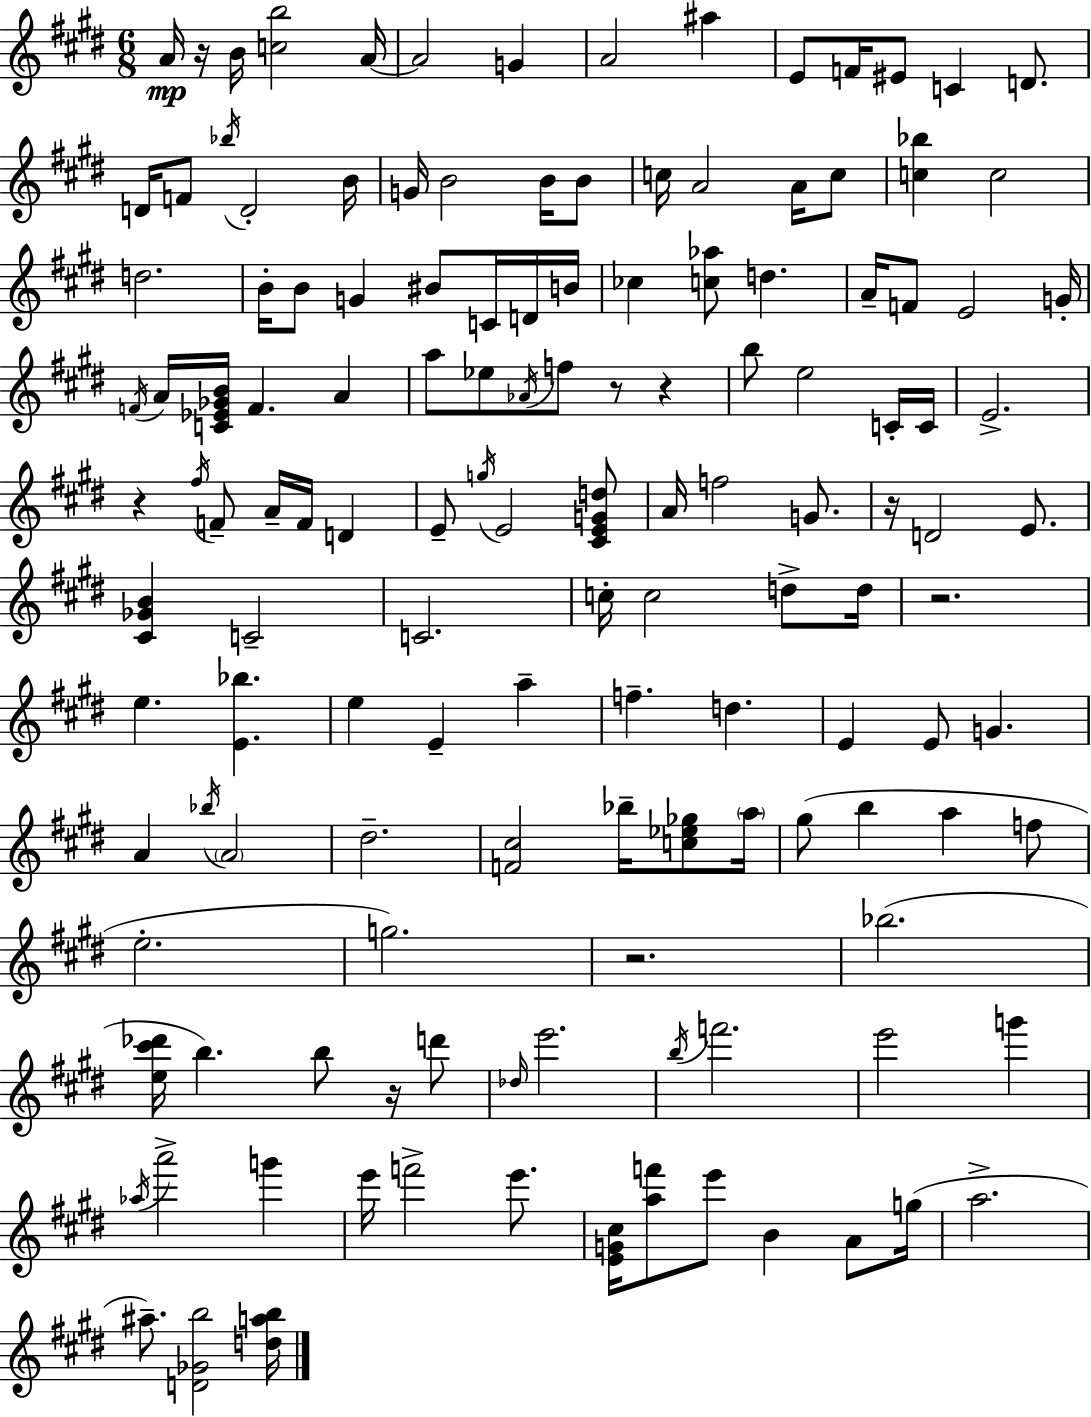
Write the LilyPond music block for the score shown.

{
  \clef treble
  \numericTimeSignature
  \time 6/8
  \key e \major
  a'16\mp r16 b'16 <c'' b''>2 a'16~ | a'2 g'4 | a'2 ais''4 | e'8 f'16 eis'8 c'4 d'8. | \break d'16 f'8 \acciaccatura { bes''16 } d'2-. b'16 | g'16 b'2 b'16 b'8 | c''16 a'2 a'16 c''8 | <c'' bes''>4 c''2 | \break d''2. | b'16-. b'8 g'4 bis'8 c'16 d'16 b'16 | ces''4 <c'' aes''>8 d''4. | a'16-- f'8 e'2 g'16-. | \break \acciaccatura { f'16 } a'16 <c' ees' ges' b'>16 f'4. a'4 | a''8 ees''8 \acciaccatura { aes'16 } f''8 r8 r4 | b''8 e''2 c'16-. c'16 | e'2.-> | \break r4 \acciaccatura { fis''16 } f'8-- a'16-- f'16 d'4 | e'8-- \acciaccatura { g''16 } e'2 <cis' e' g' d''>8 | a'16 f''2 g'8. | r16 d'2 e'8. | \break <cis' ges' b'>4 c'2-- | c'2. | c''16-. c''2 d''8-> d''16 | r2. | \break e''4. <e' bes''>4. | e''4 e'4-- a''4-- | f''4.-- d''4. | e'4 e'8 g'4. | \break a'4 \acciaccatura { bes''16 } \parenthesize a'2 | dis''2.-- | <f' cis''>2 bes''16-- <c'' ees'' ges''>8 \parenthesize a''16 | gis''8( b''4 a''4 f''8 | \break e''2.-. | g''2.) | r2. | bes''2.( | \break <e'' cis''' des'''>16 b''4.) b''8 r16 d'''8 | \grace { des''16 } e'''2. | \acciaccatura { b''16 } f'''2. | e'''2 g'''4 | \break \acciaccatura { aes''16 } a'''2-> g'''4 | e'''16 f'''2-> e'''8. | <e' g' cis''>16 <a'' f'''>8 e'''8 b'4 a'8 g''16( | a''2.-> | \break ais''8.--) <d' ges' b''>2 <d'' a'' b''>16 | \bar "|."
}